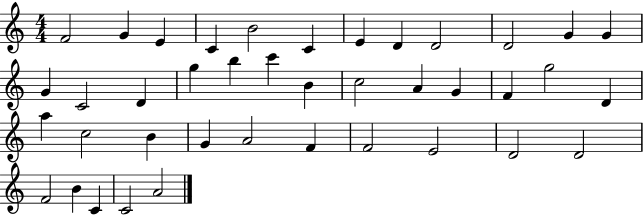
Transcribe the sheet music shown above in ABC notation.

X:1
T:
M:4/4
L:1/8
K:C
F4 G2 E2 | C2 B4 C2 | E2 D2 D4 | D4 G2 G2 |
G2 C4 D2 | g2 b2 c'2 B2 | c4 A2 G2 | F2 g4 D2 |
a2 c4 B2 | G2 A4 F2 | F4 E4 | D4 D4 |
F4 B2 C2 | C4 A4 |]